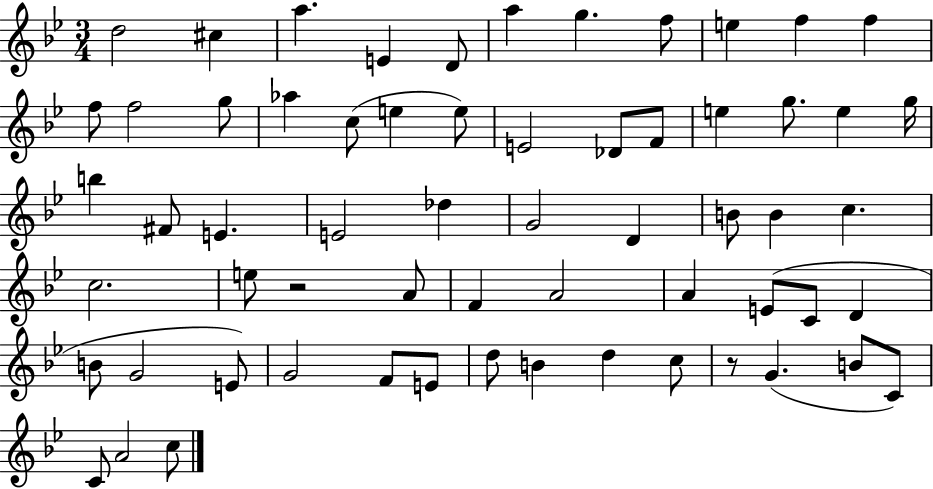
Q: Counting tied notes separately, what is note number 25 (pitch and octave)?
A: G5